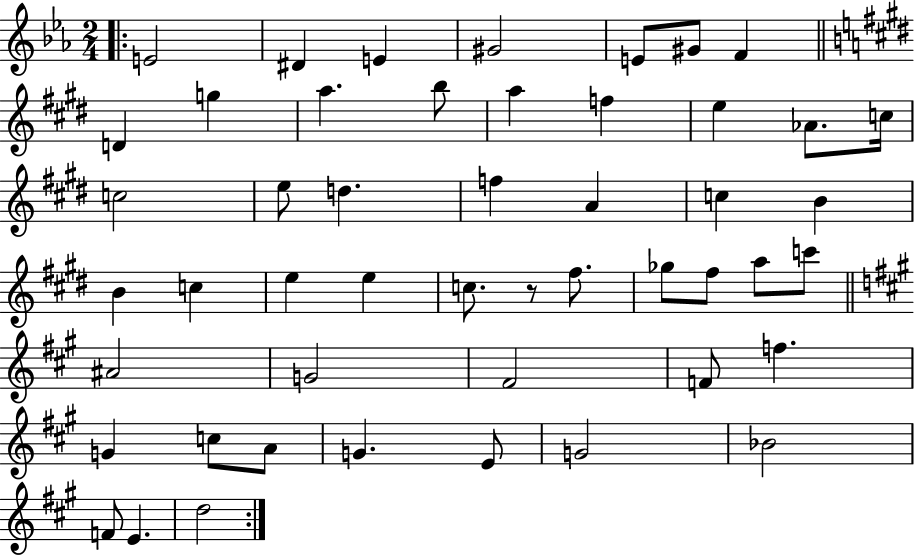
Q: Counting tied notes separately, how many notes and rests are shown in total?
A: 49